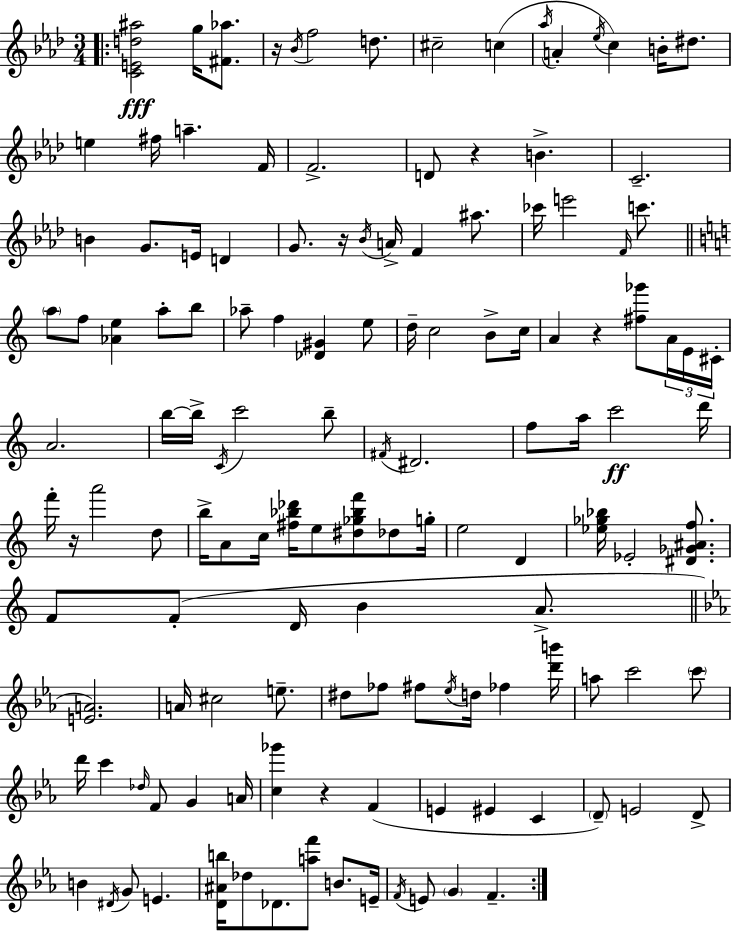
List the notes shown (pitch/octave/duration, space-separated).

[C4,E4,D5,A#5]/h G5/s [F#4,Ab5]/e. R/s {Bb4/s} F5/h D5/e. C#5/h C5/q {Ab5/s} A4/q {Eb5/s} C5/q B4/s D#5/e. E5/q F#5/s A5/q. F4/s F4/h. D4/e R/q B4/q. C4/h. B4/q G4/e. E4/s D4/q G4/e. R/s {Bb4/s} A4/s F4/q A#5/e. Cb6/s E6/h {F4/s} C6/e. A5/e F5/e [Ab4,E5]/q A5/e B5/e Ab5/e F5/q [Db4,G#4]/q E5/e D5/s C5/h B4/e C5/s A4/q R/q [F#5,Gb6]/e 3(A4/s E4/s C#4/s) A4/h. B5/s B5/s {C4/s} C6/h B5/e {F#4/s} D#4/h. F5/e A5/s C6/h D6/s F6/s R/s A6/h D5/e B5/s A4/e C5/s [F#5,Bb5,Db6]/s E5/e [D#5,Gb5,Bb5,F6]/e Db5/e G5/s E5/h D4/q [Eb5,Gb5,Bb5]/s Eb4/h [D#4,Gb4,A#4,F5]/e. F4/e F4/e D4/s B4/q A4/e. [E4,A4]/h. A4/s C#5/h E5/e. D#5/e Fb5/e F#5/e {Eb5/s} D5/s Fb5/q [D6,B6]/s A5/e C6/h C6/e D6/s C6/q {Db5/s} F4/e G4/q A4/s [C5,Gb6]/q R/q F4/q E4/q E#4/q C4/q D4/e E4/h D4/e B4/q {D#4/s} G4/e E4/q. [D4,A#4,B5]/s Db5/e Db4/e. [A5,F6]/e B4/e. E4/s {F4/s} E4/e G4/q F4/q.